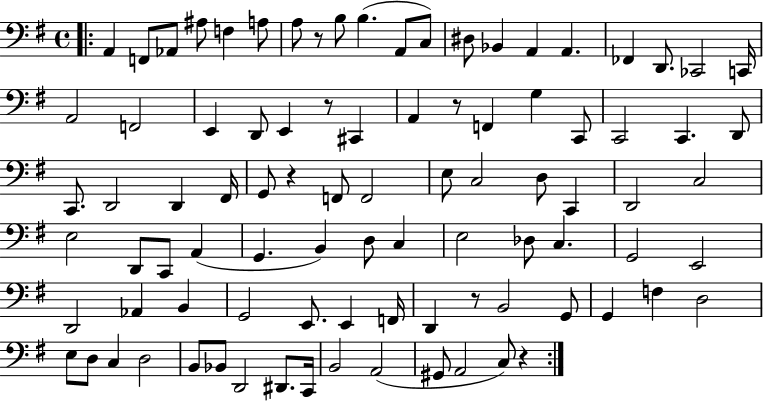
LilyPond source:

{
  \clef bass
  \time 4/4
  \defaultTimeSignature
  \key g \major
  \repeat volta 2 { \bar ".|:" a,4 f,8 aes,8 ais8 f4 a8 | a8 r8 b8 b4.( a,8 c8) | dis8 bes,4 a,4 a,4. | fes,4 d,8. ces,2 c,16 | \break a,2 f,2 | e,4 d,8 e,4 r8 cis,4 | a,4 r8 f,4 g4 c,8 | c,2 c,4. d,8 | \break c,8. d,2 d,4 fis,16 | g,8 r4 f,8 f,2 | e8 c2 d8 c,4 | d,2 c2 | \break e2 d,8 c,8 a,4( | g,4. b,4) d8 c4 | e2 des8 c4. | g,2 e,2 | \break d,2 aes,4 b,4 | g,2 e,8. e,4 f,16 | d,4 r8 b,2 g,8 | g,4 f4 d2 | \break e8 d8 c4 d2 | b,8 bes,8 d,2 dis,8. c,16 | b,2 a,2( | gis,8 a,2 c8) r4 | \break }
}